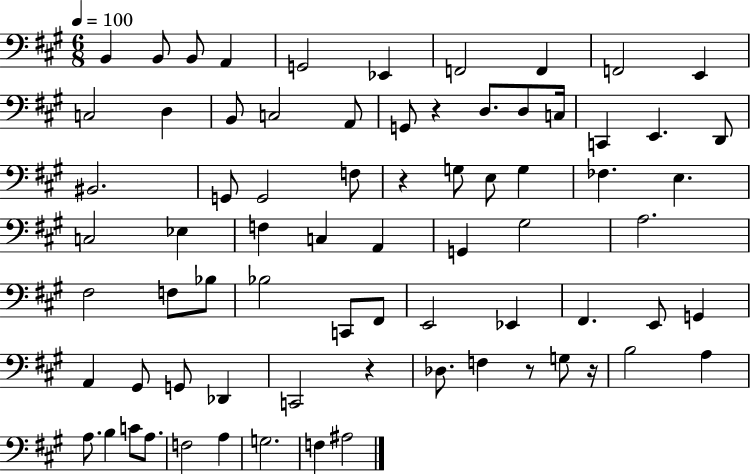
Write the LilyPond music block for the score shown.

{
  \clef bass
  \numericTimeSignature
  \time 6/8
  \key a \major
  \tempo 4 = 100
  b,4 b,8 b,8 a,4 | g,2 ees,4 | f,2 f,4 | f,2 e,4 | \break c2 d4 | b,8 c2 a,8 | g,8 r4 d8. d8 c16 | c,4 e,4. d,8 | \break bis,2. | g,8 g,2 f8 | r4 g8 e8 g4 | fes4. e4. | \break c2 ees4 | f4 c4 a,4 | g,4 gis2 | a2. | \break fis2 f8 bes8 | bes2 c,8 fis,8 | e,2 ees,4 | fis,4. e,8 g,4 | \break a,4 gis,8 g,8 des,4 | c,2 r4 | des8. f4 r8 g8 r16 | b2 a4 | \break a8. b4 c'8 a8. | f2 a4 | g2. | f4 ais2 | \break \bar "|."
}